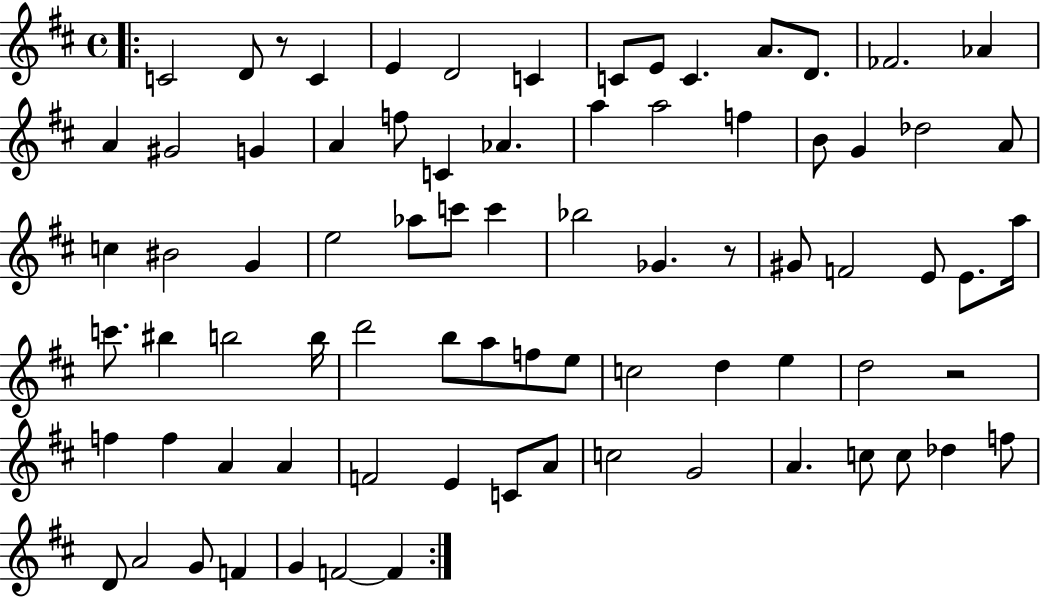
C4/h D4/e R/e C4/q E4/q D4/h C4/q C4/e E4/e C4/q. A4/e. D4/e. Fb4/h. Ab4/q A4/q G#4/h G4/q A4/q F5/e C4/q Ab4/q. A5/q A5/h F5/q B4/e G4/q Db5/h A4/e C5/q B#4/h G4/q E5/h Ab5/e C6/e C6/q Bb5/h Gb4/q. R/e G#4/e F4/h E4/e E4/e. A5/s C6/e. B#5/q B5/h B5/s D6/h B5/e A5/e F5/e E5/e C5/h D5/q E5/q D5/h R/h F5/q F5/q A4/q A4/q F4/h E4/q C4/e A4/e C5/h G4/h A4/q. C5/e C5/e Db5/q F5/e D4/e A4/h G4/e F4/q G4/q F4/h F4/q